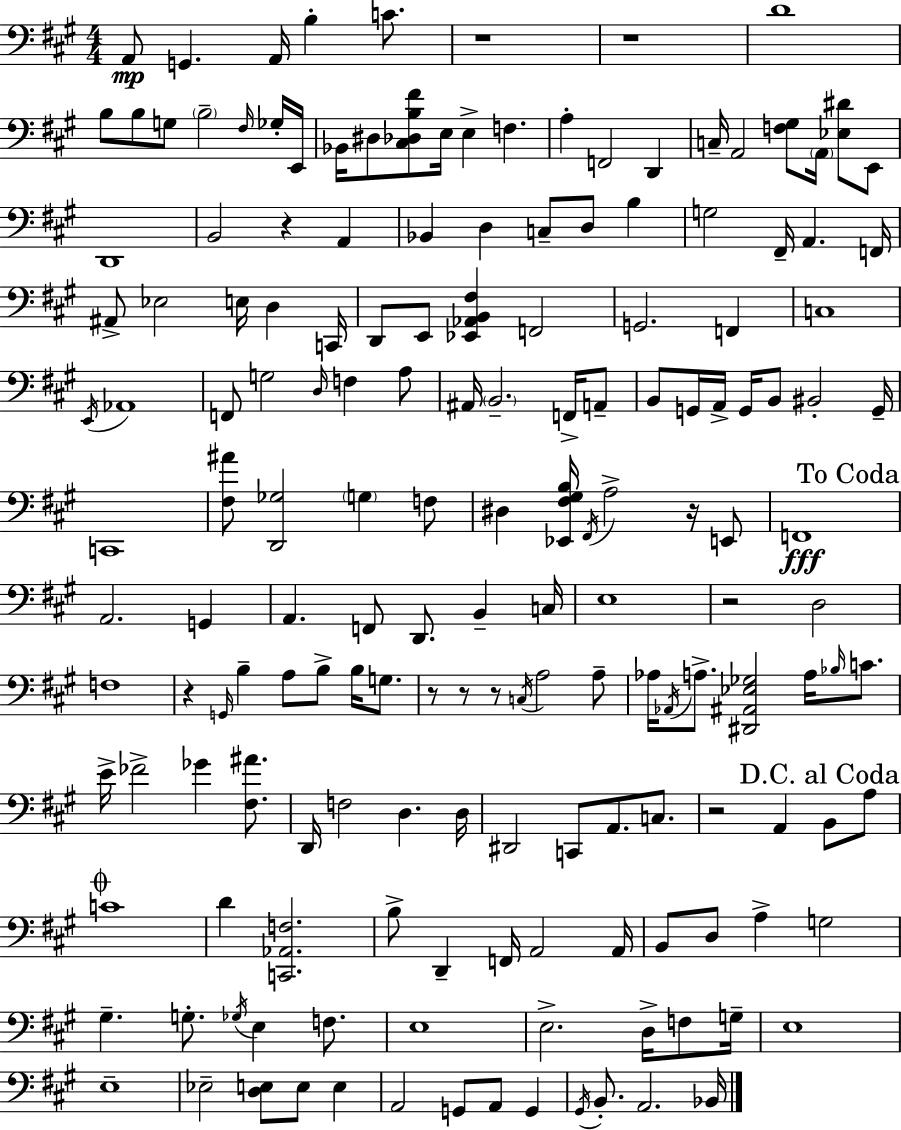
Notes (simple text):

A2/e G2/q. A2/s B3/q C4/e. R/w R/w D4/w B3/e B3/e G3/e B3/h {F#3/s} Gb3/s E2/s Bb2/s D#3/e [C#3,Db3,B3,F#4]/e E3/s E3/q F3/q. A3/q F2/h D2/q C3/s A2/h [F3,G#3]/e A2/s [Eb3,D#4]/e E2/e D2/w B2/h R/q A2/q Bb2/q D3/q C3/e D3/e B3/q G3/h F#2/s A2/q. F2/s A#2/e Eb3/h E3/s D3/q C2/s D2/e E2/e [Eb2,Ab2,B2,F#3]/q F2/h G2/h. F2/q C3/w {E2/s} Ab2/w F2/e G3/h {D3/s} F3/q A3/e A#2/s B2/h. F2/s A2/e B2/e G2/s A2/s G2/s B2/e B#2/h G2/s C2/w [F#3,A#4]/e [D2,Gb3]/h G3/q F3/e D#3/q [Eb2,F#3,G#3,B3]/s {F#2/s} A3/h R/s E2/e F2/w A2/h. G2/q A2/q. F2/e D2/e. B2/q C3/s E3/w R/h D3/h F3/w R/q {G2/s} B3/q A3/e B3/e B3/s G3/e. R/e R/e R/e {C3/s} A3/h A3/e Ab3/s {Ab2/s} A3/e. [D#2,A#2,Eb3,Gb3]/h A3/s {Bb3/s} C4/e. E4/s Fb4/h Gb4/q [F#3,A#4]/e. D2/s F3/h D3/q. D3/s D#2/h C2/e A2/e. C3/e. R/h A2/q B2/e A3/e C4/w D4/q [C2,Ab2,F3]/h. B3/e D2/q F2/s A2/h A2/s B2/e D3/e A3/q G3/h G#3/q. G3/e. {Gb3/s} E3/q F3/e. E3/w E3/h. D3/s F3/e G3/s E3/w E3/w Eb3/h [D3,E3]/e E3/e E3/q A2/h G2/e A2/e G2/q {G#2/s} B2/e. A2/h. Bb2/s